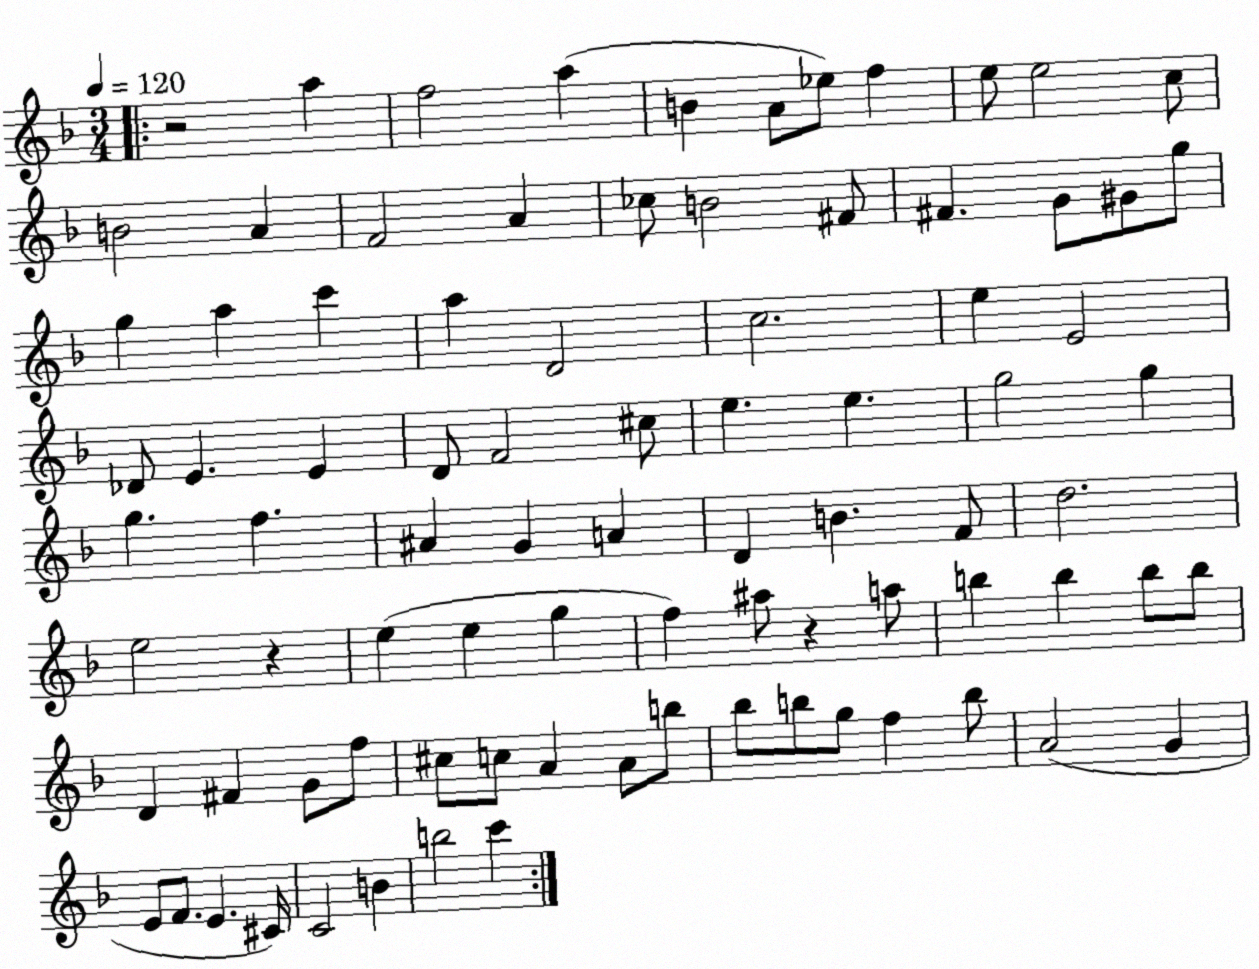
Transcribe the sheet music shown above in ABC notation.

X:1
T:
M:3/4
L:1/8
Q:1/4=120
K:F
|: z4 a2 | f4 (a2 | =B2 A _e) f2 | e e4 c |
=B4 A2 | F4 A2 | _c =B4 ^F | ^F3 G ^G =g |
g2 a2 c'2 | a2 D4 | c6 | e2 E4 |
_D E3 E2 | D F4 ^c | e3 e3 | g4 g2 |
g3 f3 | ^A2 G2 =A2 | D2 =B3 F | d6 |
e4 z2 | (e2 e2 g2 | f2) ^a z2 =a | =b2 =b2 =b =b |
D2 ^F2 G =f | ^c =c A2 A =b | b =b g f2 =b | (A4 G2 |
E F3/2 E3 ^C/2) | C4 =B2 | =b4 c'2 :|